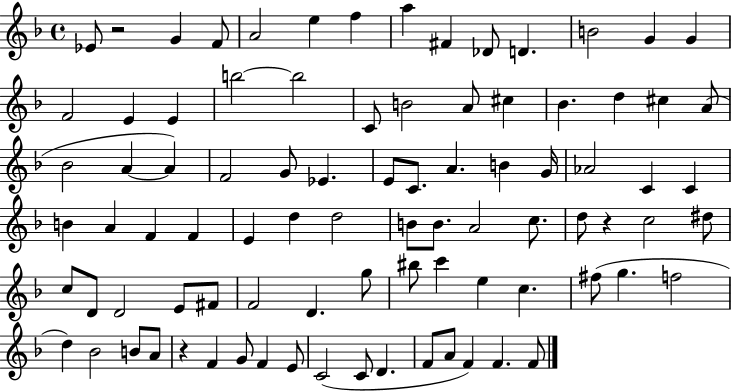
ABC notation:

X:1
T:
M:C
L:1/8
K:F
_E z4 G2 F | A4 e2 f2 | a2 ^F2 _D =D3 | =B4 G2 G2 |
F4 E2 E2 | =b4- =b4 | C =B4 A ^c2 | B3 d2 ^c2 (A |
B4 A2- A2) | F4 G _E3 | E C3/2 A3 =B2 G/2 | _A4 C2 C2 |
=B2 A2 F2 F2 | E2 d2 d4 | =B =B3/2 A4 c3/2 | d z2 c4 ^d |
c D D4 E ^F | F4 D3 g | ^b c'2 e2 c3 | (^f g3 =f4 |
d2) B4 =B A | z2 F2 G F2 E | (C4 C D3 | F A F2) F3 F |]